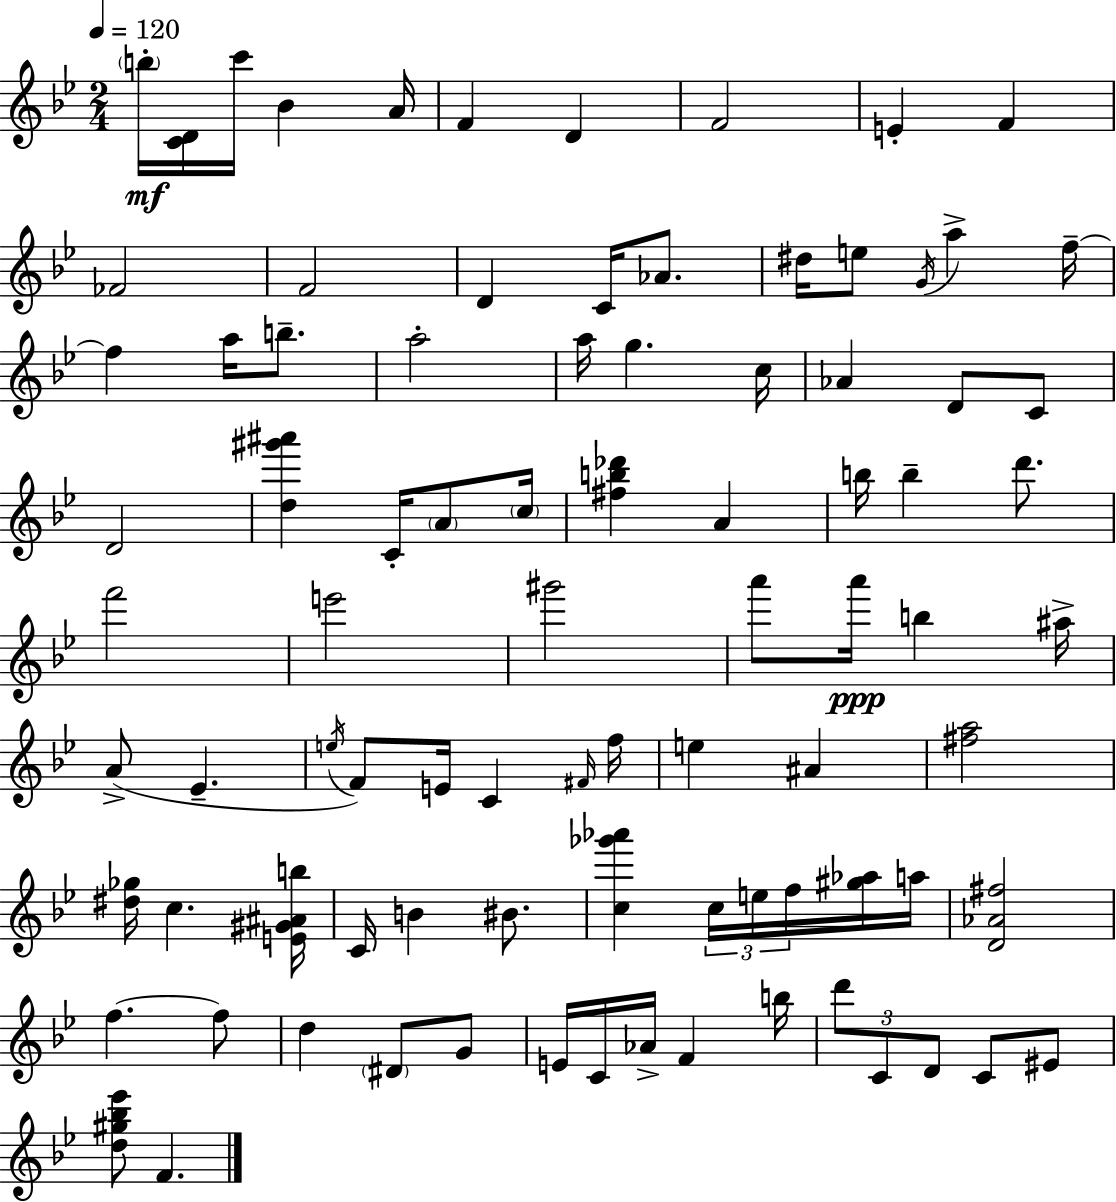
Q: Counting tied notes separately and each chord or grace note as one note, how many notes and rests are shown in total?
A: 88